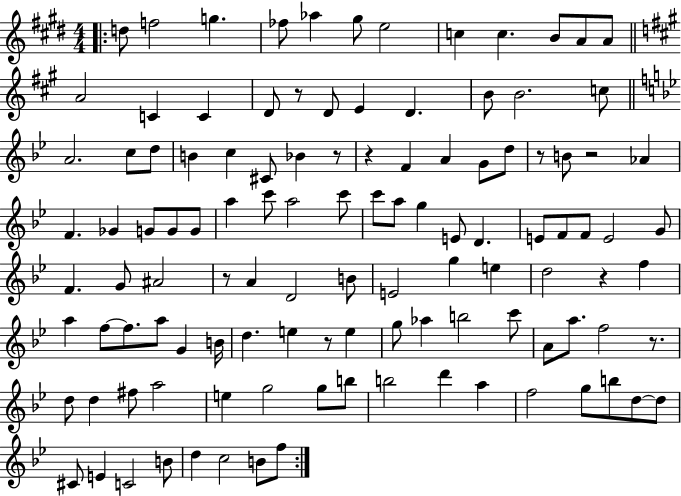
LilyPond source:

{
  \clef treble
  \numericTimeSignature
  \time 4/4
  \key e \major
  \repeat volta 2 { \bar ".|:" d''8 f''2 g''4. | fes''8 aes''4 gis''8 e''2 | c''4 c''4. b'8 a'8 a'8 | \bar "||" \break \key a \major a'2 c'4 c'4 | d'8 r8 d'8 e'4 d'4. | b'8 b'2. c''8 | \bar "||" \break \key bes \major a'2. c''8 d''8 | b'4 c''4 cis'8 bes'4 r8 | r4 f'4 a'4 g'8 d''8 | r8 b'8 r2 aes'4 | \break f'4. ges'4 g'8 g'8 g'8 | a''4 c'''8 a''2 c'''8 | c'''8 a''8 g''4 e'8 d'4. | e'8 f'8 f'8 e'2 g'8 | \break f'4. g'8 ais'2 | r8 a'4 d'2 b'8 | e'2 g''4 e''4 | d''2 r4 f''4 | \break a''4 f''8~ f''8. a''8 g'4 b'16 | d''4. e''4 r8 e''4 | g''8 aes''4 b''2 c'''8 | a'8 a''8. f''2 r8. | \break d''8 d''4 fis''8 a''2 | e''4 g''2 g''8 b''8 | b''2 d'''4 a''4 | f''2 g''8 b''8 d''8~ d''8 | \break cis'8 e'4 c'2 b'8 | d''4 c''2 b'8 f''8 | }
}